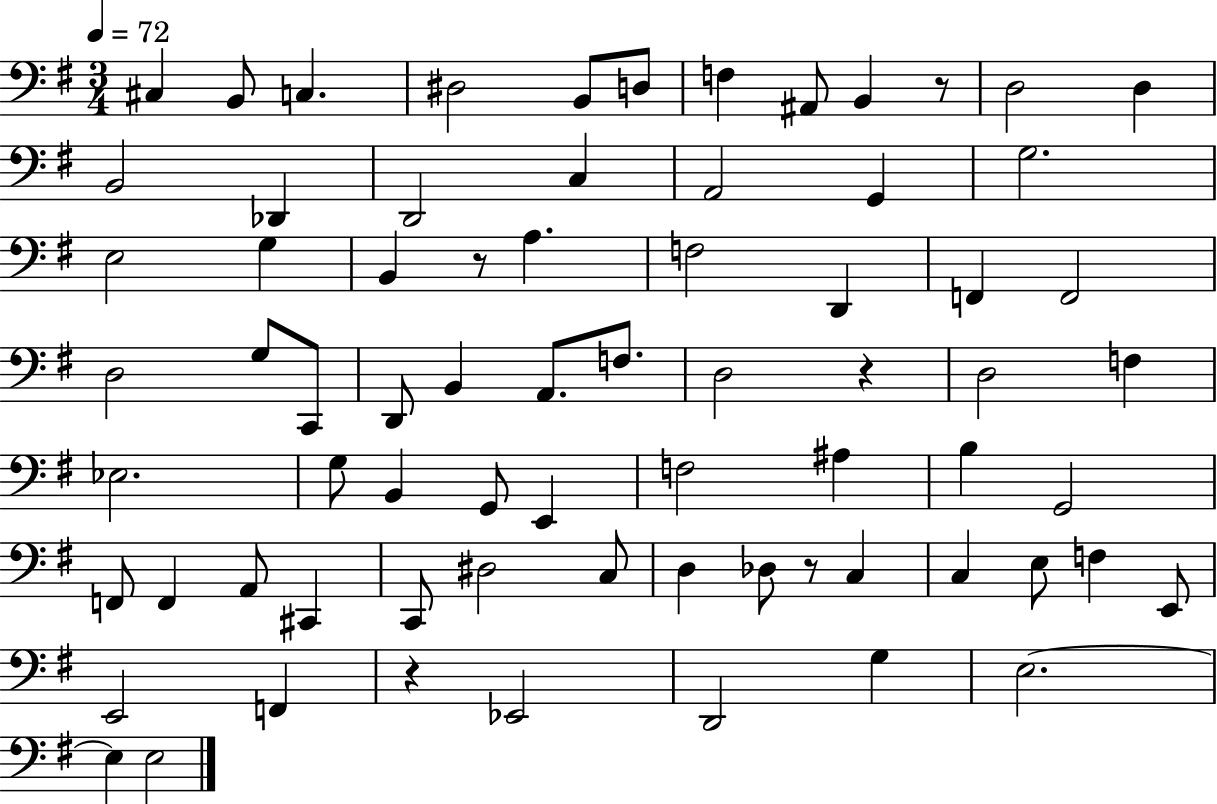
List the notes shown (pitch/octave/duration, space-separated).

C#3/q B2/e C3/q. D#3/h B2/e D3/e F3/q A#2/e B2/q R/e D3/h D3/q B2/h Db2/q D2/h C3/q A2/h G2/q G3/h. E3/h G3/q B2/q R/e A3/q. F3/h D2/q F2/q F2/h D3/h G3/e C2/e D2/e B2/q A2/e. F3/e. D3/h R/q D3/h F3/q Eb3/h. G3/e B2/q G2/e E2/q F3/h A#3/q B3/q G2/h F2/e F2/q A2/e C#2/q C2/e D#3/h C3/e D3/q Db3/e R/e C3/q C3/q E3/e F3/q E2/e E2/h F2/q R/q Eb2/h D2/h G3/q E3/h. E3/q E3/h